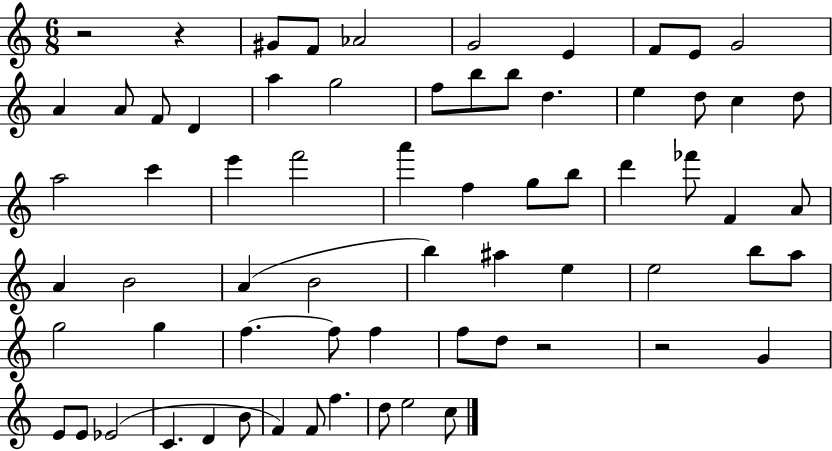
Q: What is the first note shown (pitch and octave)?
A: G#4